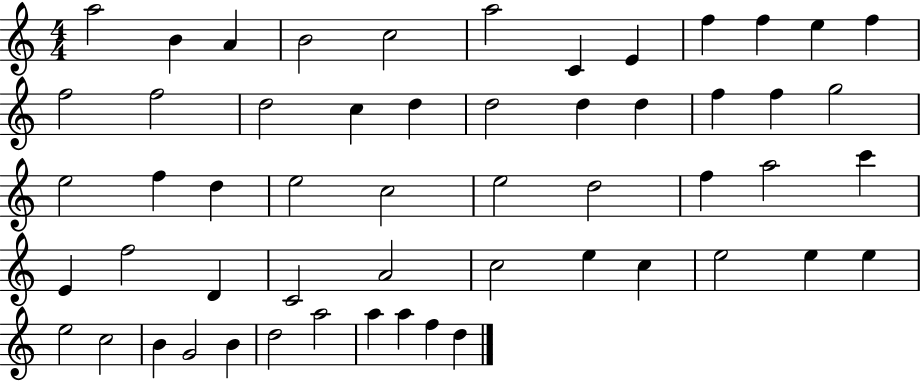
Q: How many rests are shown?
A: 0